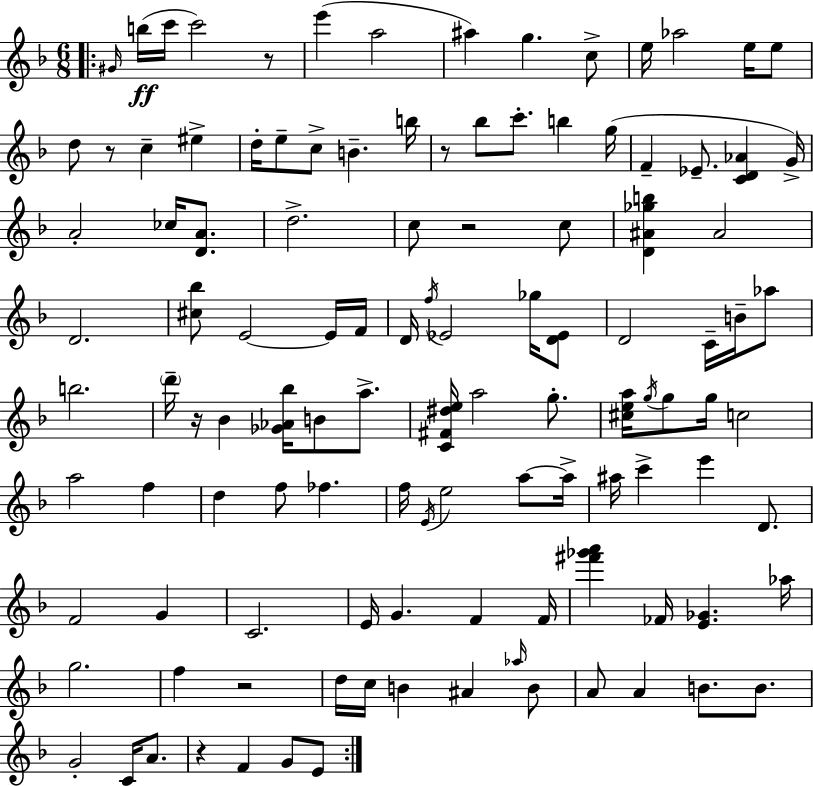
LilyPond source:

{
  \clef treble
  \numericTimeSignature
  \time 6/8
  \key f \major
  \repeat volta 2 { \bar ".|:" \grace { gis'16 }(\ff b''16 c'''16 c'''2) r8 | e'''4( a''2 | ais''4) g''4. c''8-> | e''16 aes''2 e''16 e''8 | \break d''8 r8 c''4-- eis''4-> | d''16-. e''8-- c''8-> b'4.-- b''16 | r8 bes''8 c'''8.-. b''4 g''16( | f'4-- ees'8.-- <c' d' aes'>4 g'16->) | \break a'2-. ces''16 <d' a'>8. | d''2.-> | c''8 r2 c''8 | <d' ais' ges'' b''>4 ais'2 | \break d'2. | <cis'' bes''>8 e'2~ e'16 f'16 | d'16 \acciaccatura { f''16 } ees'2 ges''16 <d' ees'>8 | d'2 c'16-- b'16-- aes''8 | \break b''2. | \parenthesize d'''16-- r16 bes'4 <ges' aes' bes''>16 b'8 a''8.-> | <c' fis' dis'' e''>16 a''2 g''8.-. | <cis'' e'' a''>16 \acciaccatura { g''16 } g''8 g''16 c''2 | \break a''2 f''4 | d''4 f''8 fes''4. | f''16 \acciaccatura { e'16 } e''2 a''8~ a''16-> | ais''16 c'''4-> e'''4 d'8. | \break f'2 g'4 | c'2. | e'16 g'4. f'4 f'16 | <fis''' ges''' a'''>4 fes'16 <e' ges'>4. aes''16 | \break g''2. | f''4 r2 | d''16 c''16 b'4 ais'4 \grace { aes''16 } b'8 | a'8 a'4 b'8. b'8. | \break g'2-. c'16 a'8. | r4 f'4 g'8 e'8 | }
}